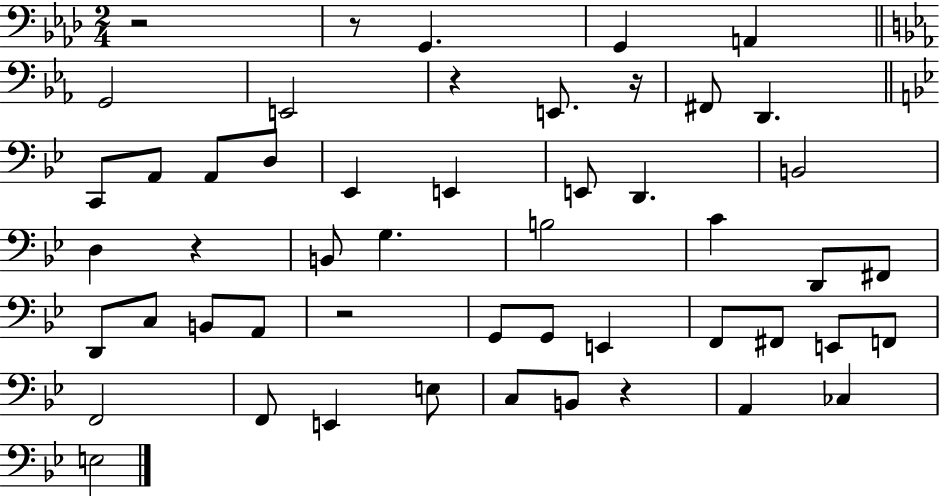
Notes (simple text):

R/h R/e G2/q. G2/q A2/q G2/h E2/h R/q E2/e. R/s F#2/e D2/q. C2/e A2/e A2/e D3/e Eb2/q E2/q E2/e D2/q. B2/h D3/q R/q B2/e G3/q. B3/h C4/q D2/e F#2/e D2/e C3/e B2/e A2/e R/h G2/e G2/e E2/q F2/e F#2/e E2/e F2/e F2/h F2/e E2/q E3/e C3/e B2/e R/q A2/q Cb3/q E3/h